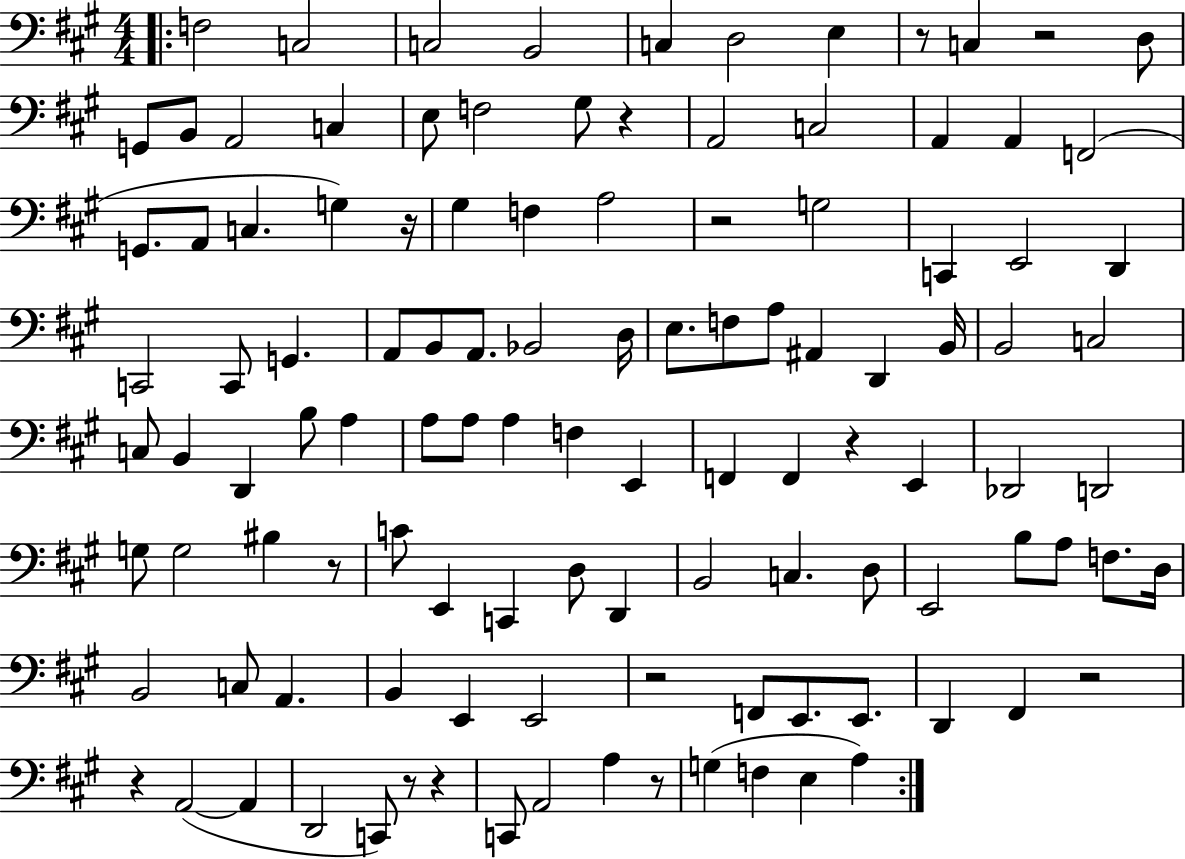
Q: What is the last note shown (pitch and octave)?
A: A3